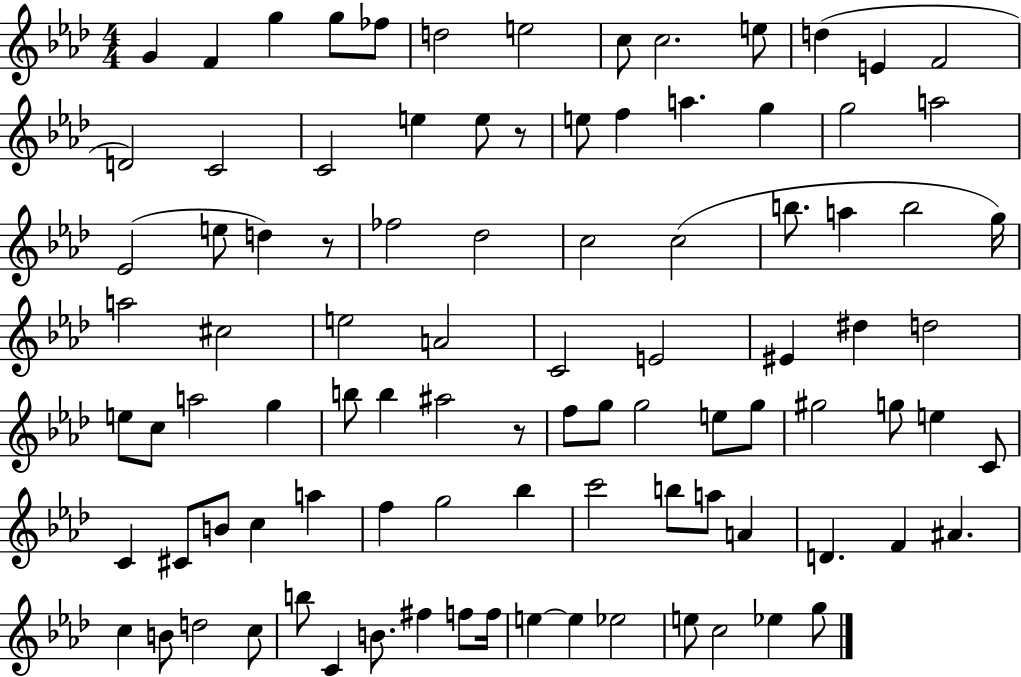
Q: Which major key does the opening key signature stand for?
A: Ab major